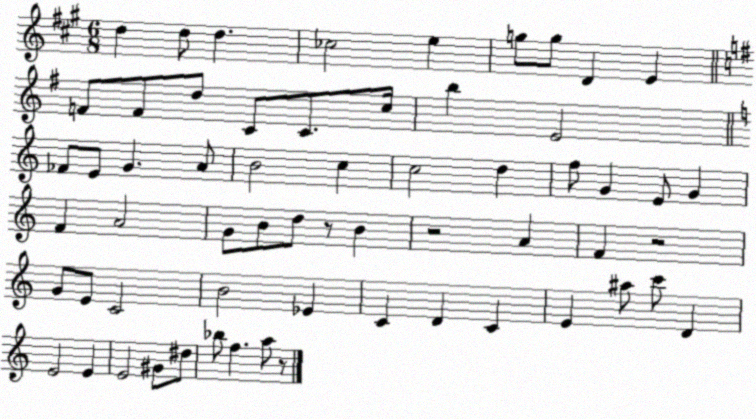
X:1
T:
M:6/8
L:1/8
K:A
d2 d d3 | _c4 e2 | =g =g D2 E2 ||
K:Em
=F =F d C C3/2 c/2 | b2 E4 ||
K:C
_F E G3 A | B4 c2 | c4 d2 | f G2 E G2 |
F2 A4 | G B d z B2 | z4 A2 | F2 z4 |
G E C4 | B4 _E2 | C2 D2 C2 | E2 ^a c' D2 |
E4 E2 | E4 ^G ^d | _b f3 a z |]